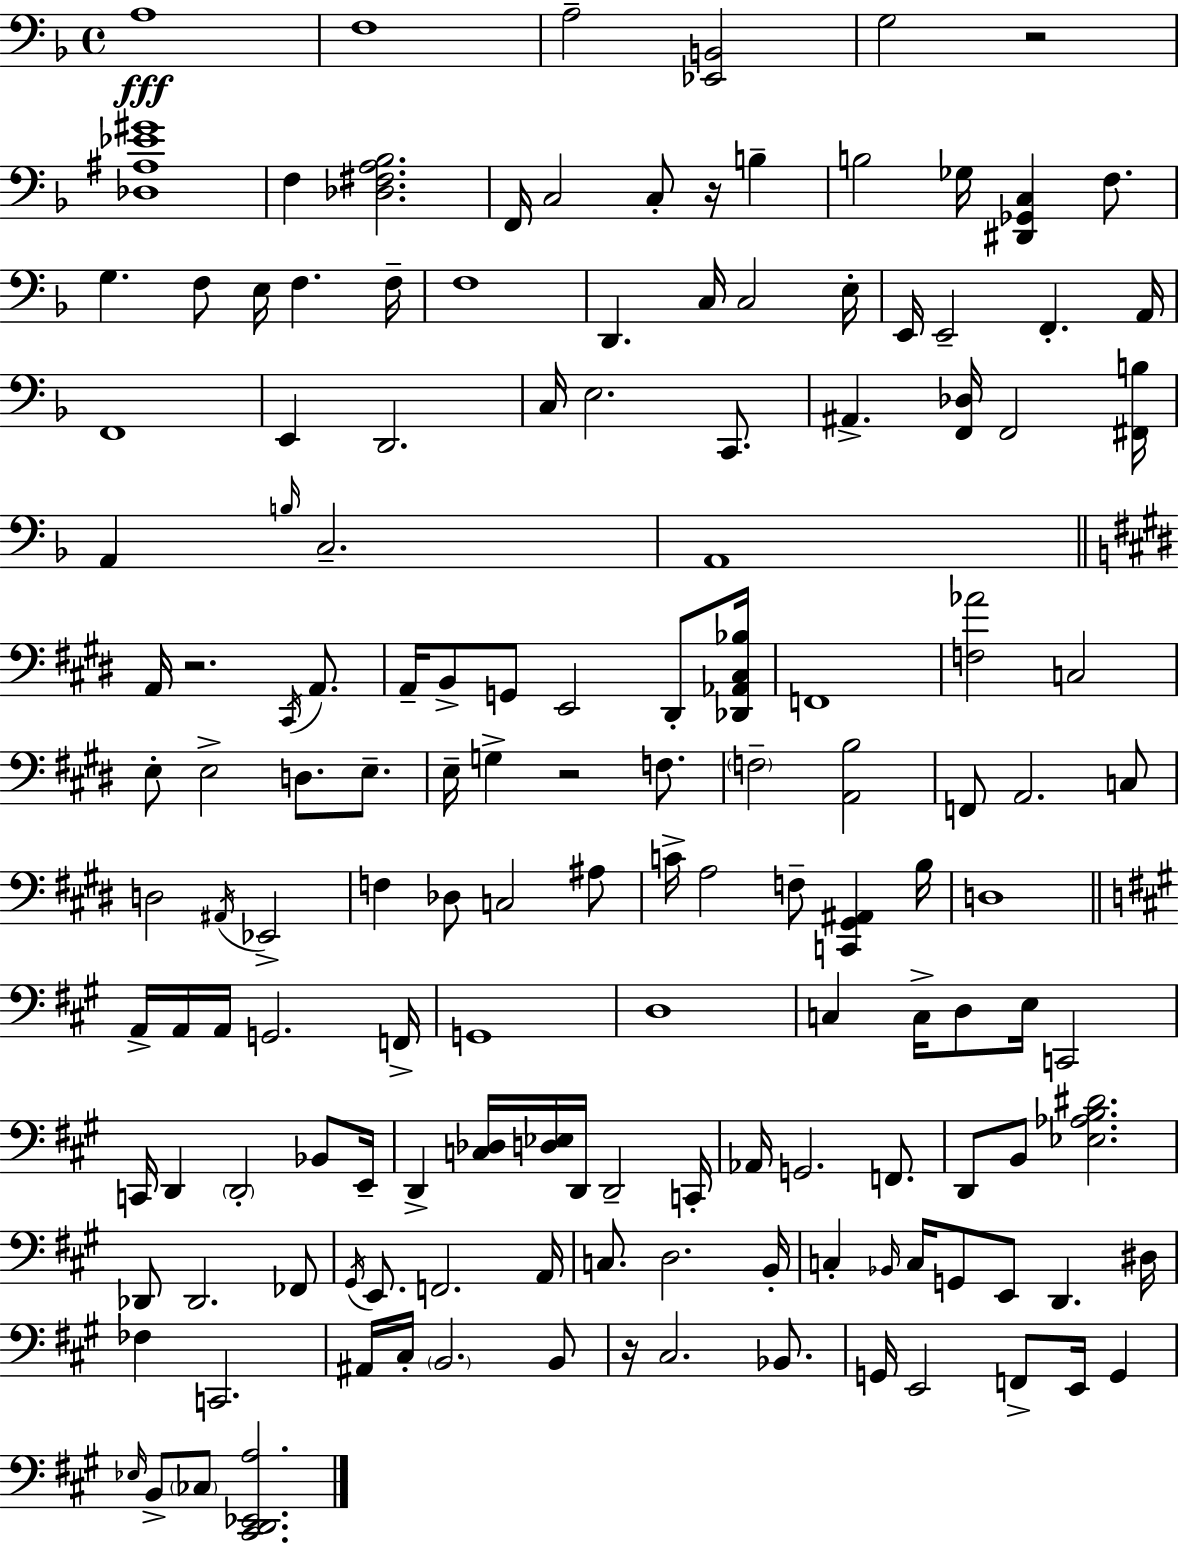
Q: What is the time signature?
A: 4/4